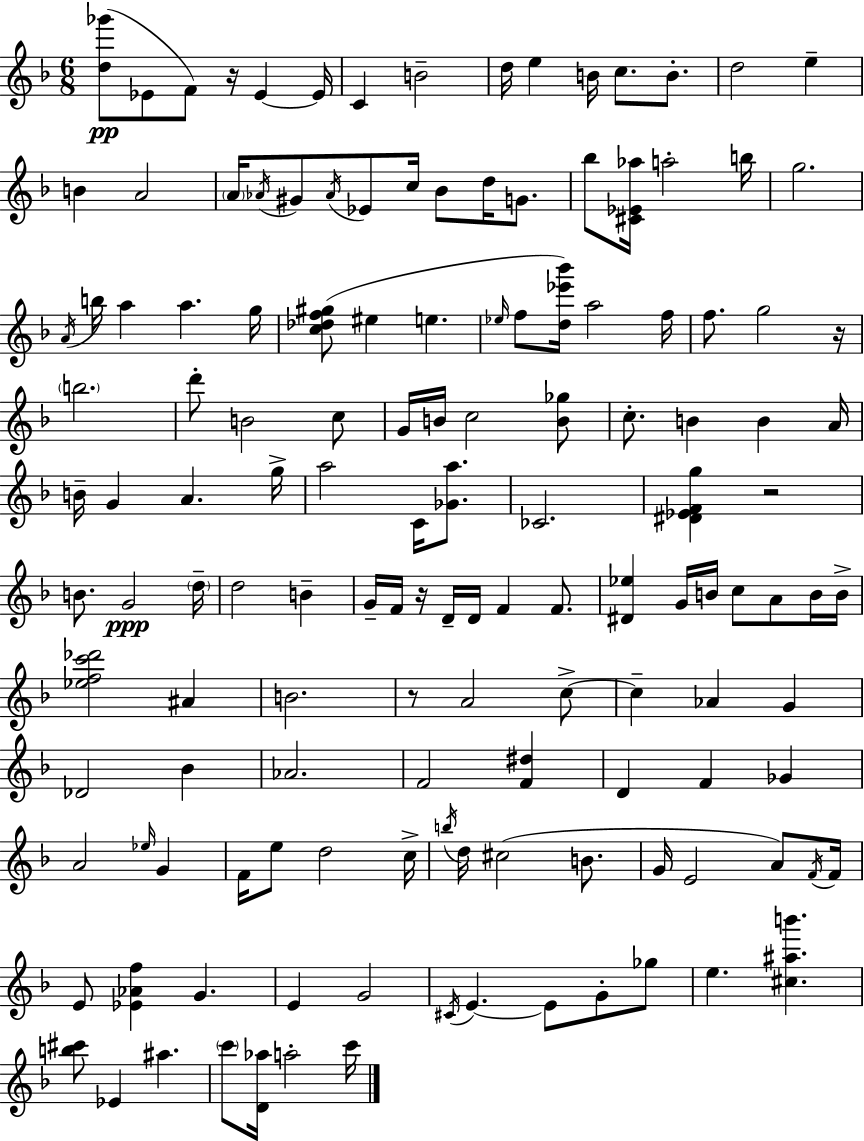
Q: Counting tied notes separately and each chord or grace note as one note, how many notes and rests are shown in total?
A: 140